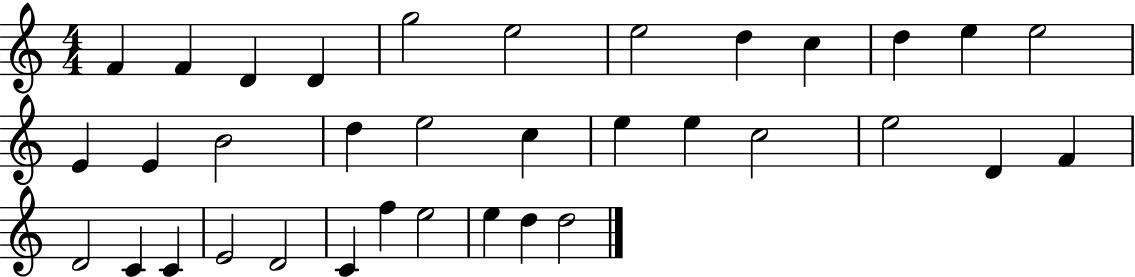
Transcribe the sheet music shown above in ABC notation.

X:1
T:
M:4/4
L:1/8
K:C
F2 F2 D2 D2 | g4 e4 | e4 d2 c2 | d2 e2 e4 |
E2 E2 B4 | d2 e4 c2 | e2 e2 c4 | e4 D2 F2 |
D4 C2 C2 | E4 D4 | C2 f2 e4 | e2 d2 d4 |]